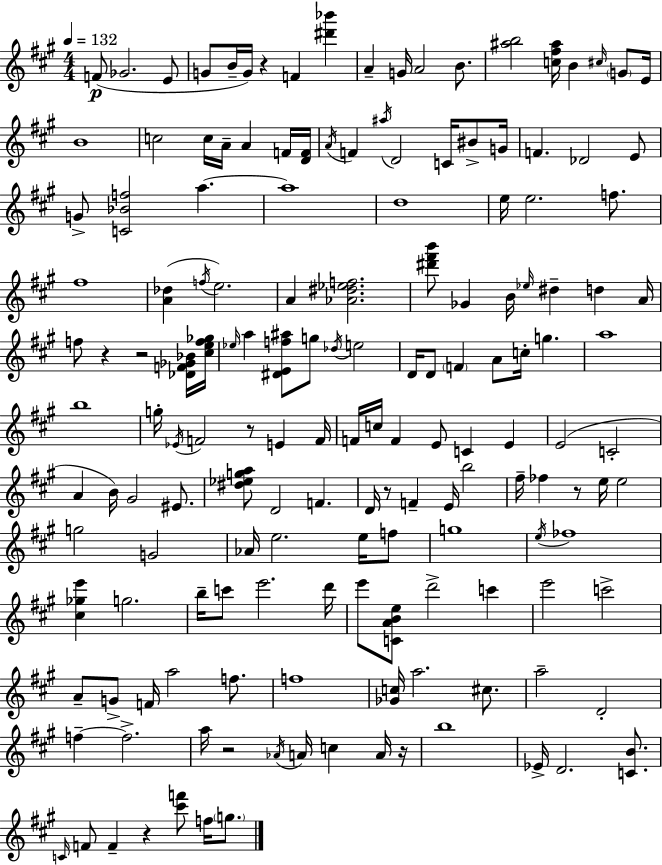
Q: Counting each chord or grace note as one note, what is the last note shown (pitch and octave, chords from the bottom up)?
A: G5